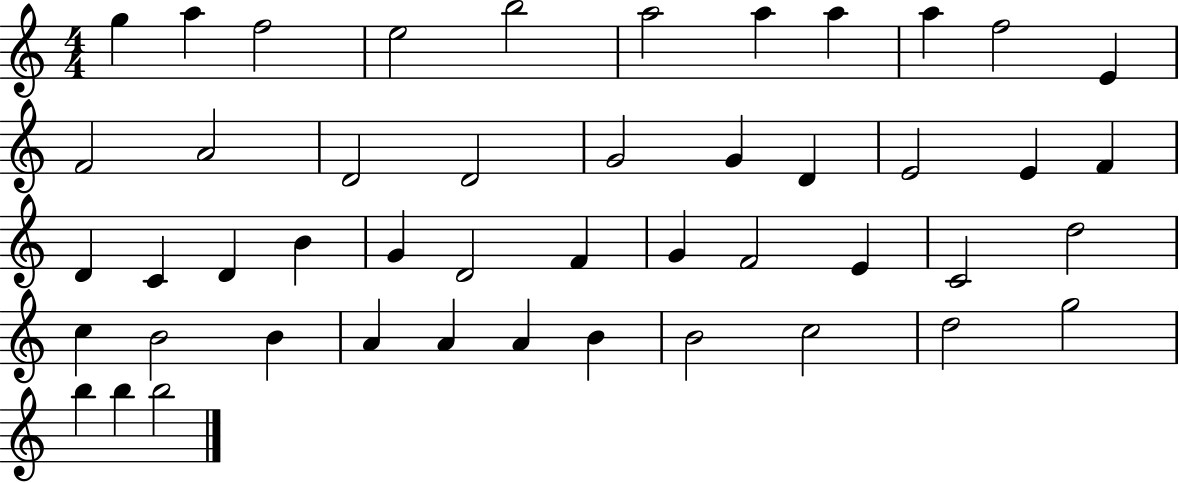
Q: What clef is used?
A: treble